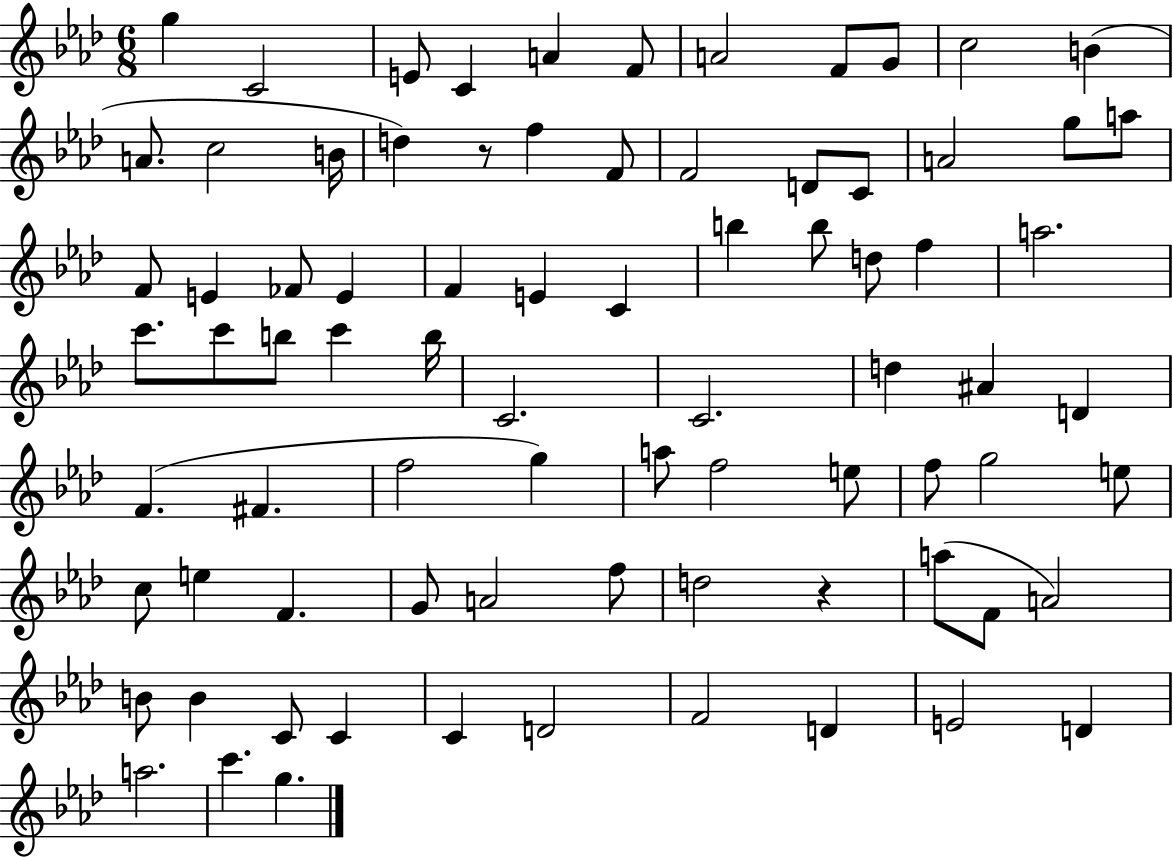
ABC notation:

X:1
T:
M:6/8
L:1/8
K:Ab
g2 C4 | =E C2 =A2 F | =A4 F G | c4 (=B2 |
=A3/2 c4 =B/2 | =d2) z f2 F | F4 =D C | =A4 g =a |
F =E2 _F =E2 | F2 =E2 C2 | =b2 =b =d f2 | =a6 |
c'3/2 c' =b c'2 =b/2 | C6 | C6 | =d2 ^A2 =D2 |
(F3 ^F3 | f4 g2) | =a f4 =e | f g4 =e |
c =e2 F3 | G =A4 f | =d4 z2 | (=a F =A4) |
=B =B2 C C2 | C2 =D4 | F4 =D2 | =E4 =D2 |
=a6 | c'3 g3 |]